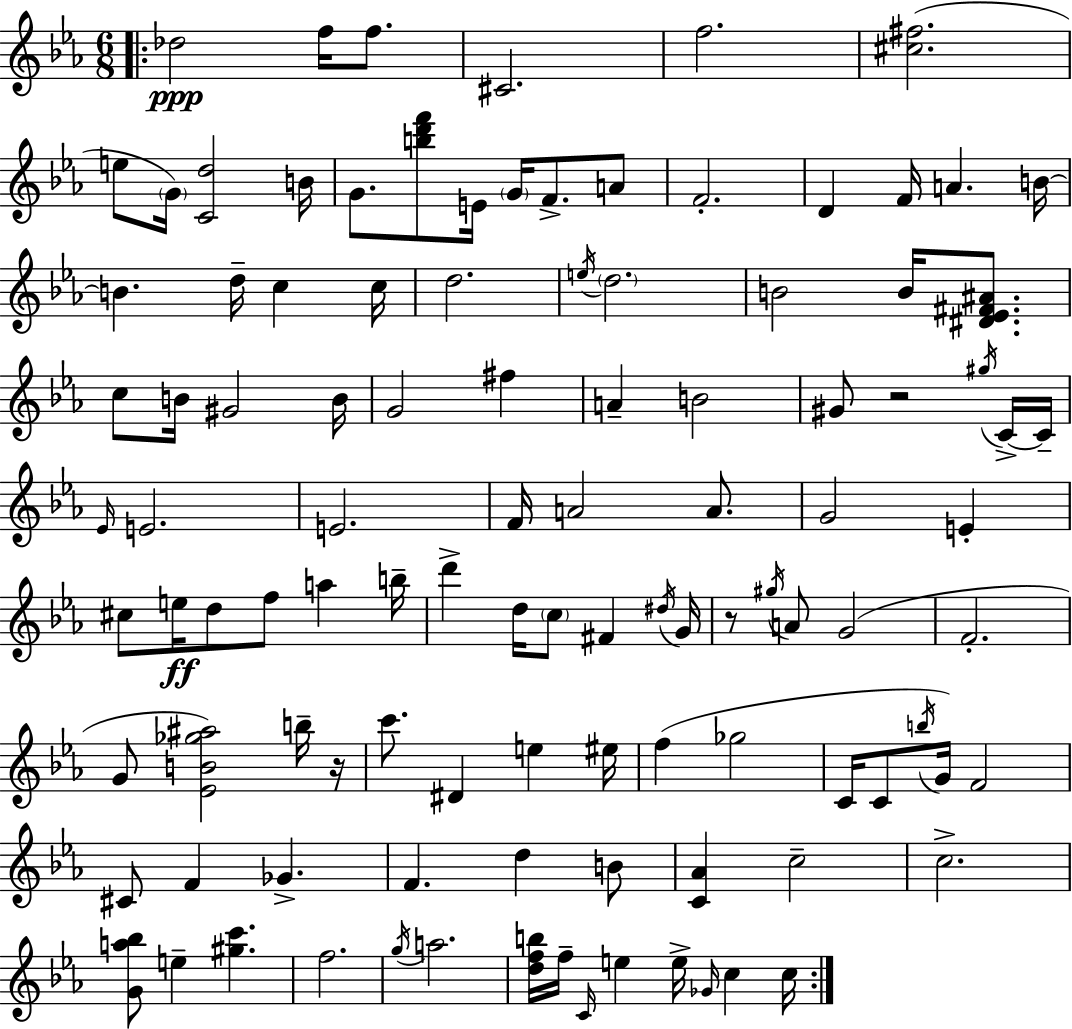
X:1
T:
M:6/8
L:1/8
K:Cm
|: !ppp!_d4 f/2 f3/2 | ^C6 | f6 | ([^c^f]6 |
=e G/2) [Cd]4 =B/2 | G3/2 [=bd'f'] =E/2 G/2 !accent!F3/2 =A | .F6 | D2 F/2 =A3 =B/2- |
=B3 !tenuto!d/2 c2 c/2 | d6 | {/=e/2} d6 | =B4 =B/2 [^DE^F^A]3/2 |
c =B/2 ^G4 =B/2 | G4 ^f2 | !tenuto!=A2 =B4 | ^G z4 {/^g/2} !accent!C/2- !tenuto!C/2 |
{E/2} =E6 | =E6 | F/2 =A4 =A3/2 | G4 .=E2 |
^c !ff!=e/2 d f =a2 !tenuto!=b/2 | !accent!d'2 d/2 c ^F2 {/^d/2} G/2 | z {/^g/2} =A (=G4 | .F6 |
G [E=B_g^a]4) !tenuto!=b/2 z/2 | c'3/2 ^D2 =e2 ^e/2 | (f2 _g4 | C/2 C {/=b/2} G/2) F4 |
^C F2 !accent!_G3 | F3 d2 =B | [CA]2 !tenuto!c4 | !accent!c6 |
[G=ab] !tenuto!=e2 [^gc']3 | f6 | {/g/2} =a6 | [df=b]/2 !tenuto!f/2 {C/2} =e2 !accent!=e/2 {_G/2} c2 c/2 :|